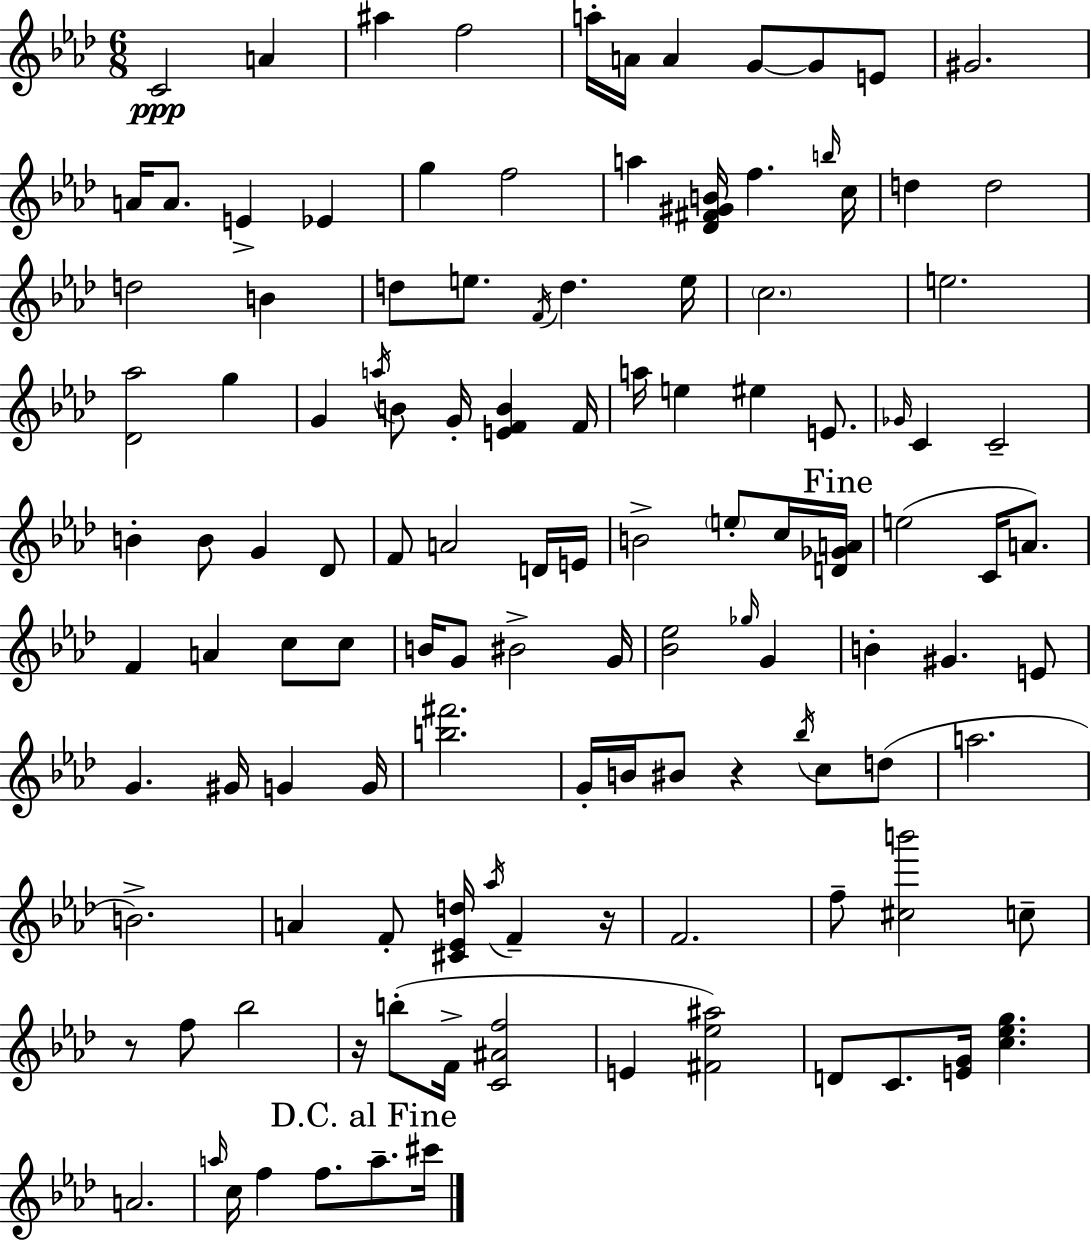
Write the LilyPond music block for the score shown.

{
  \clef treble
  \numericTimeSignature
  \time 6/8
  \key aes \major
  c'2\ppp a'4 | ais''4 f''2 | a''16-. a'16 a'4 g'8~ g'8 e'8 | gis'2. | \break a'16 a'8. e'4-> ees'4 | g''4 f''2 | a''4 <des' fis' gis' b'>16 f''4. \grace { b''16 } c''16 | d''4 d''2 | \break d''2 b'4 | d''8 e''8. \acciaccatura { f'16 } d''4. e''16 | \parenthesize c''2. | e''2. | \break <des' aes''>2 g''4 | g'4 \acciaccatura { a''16 } b'8 g'16-. <e' f' b'>4 f'16 | a''16 e''4 eis''4 e'8. | \grace { ges'16 } c'4 c'2-- | \break b'4-. b'8 g'4 des'8 | f'8 a'2 d'16 e'16 | b'2-> \parenthesize e''8-. c''16 <d' ges' a'>16 | \once \override Score.RehearsalMark.break-visibility = #begin-of-line-invisible \once \override Score.RehearsalMark.self-alignment-X = #RIGHT \mark "Fine" e''2( c'16 a'8.) | \break f'4 a'4 c''8 c''8 | b'16 g'8 bis'2-> g'16 | <bes' ees''>2 \grace { ges''16 } g'4 | b'4-. gis'4. e'8 | \break g'4. gis'16 g'4 g'16 | <b'' fis'''>2. | g'16-. b'16 bis'8 r4 \acciaccatura { bes''16 } c''8 d''8( | a''2. | \break b'2.->) | a'4 f'8-. <cis' ees' d''>16 \acciaccatura { aes''16 } f'4-- r16 | f'2. | f''8-- <cis'' b'''>2 c''8-- | \break r8 f''8 bes''2 | r16 b''8-.( f'16-> <c' ais' f''>2 | e'4 <fis' ees'' ais''>2) | d'8 c'8. <e' g'>16 <c'' ees'' g''>4. | \break a'2. | \grace { a''16 } c''16 f''4 f''8. a''8.-- cis'''16 | \once \override Score.RehearsalMark.break-visibility = #begin-of-line-invisible \once \override Score.RehearsalMark.self-alignment-X = #RIGHT \mark "D.C. al Fine" \bar "|."
}